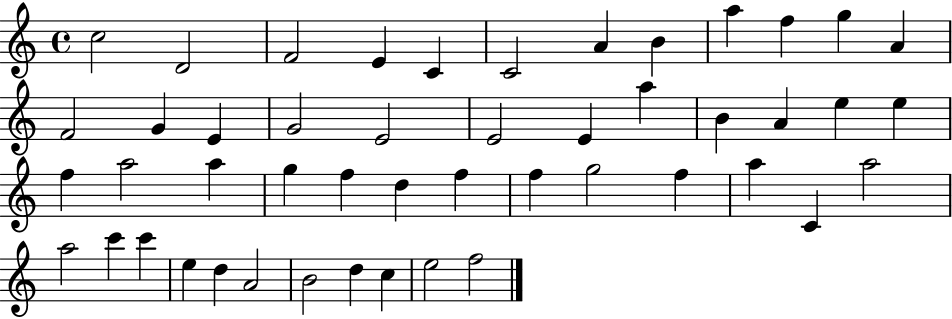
X:1
T:
M:C
L:1/8
K:C
c4 D4 | F4 E2 C2 | C4 A2 B2 | a2 f2 g2 A2 |
F4 G2 E2 | G4 E4 | E4 E2 a2 | B2 A2 e2 e2 |
f2 a4 a2 | g2 f2 d2 f2 | f2 g4 f2 | a2 C2 a4 |
a4 c'2 c'2 | e2 d2 A4 | B4 d2 c2 | e4 f4 |]